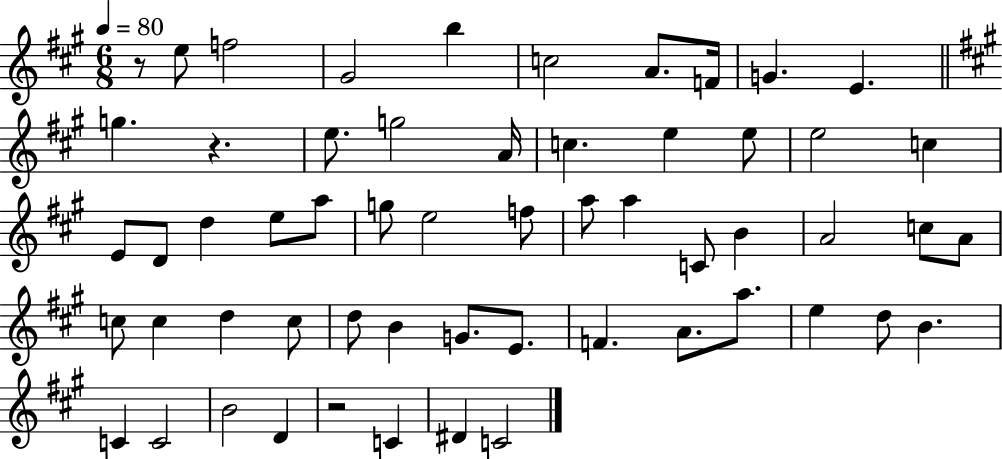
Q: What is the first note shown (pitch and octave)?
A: E5